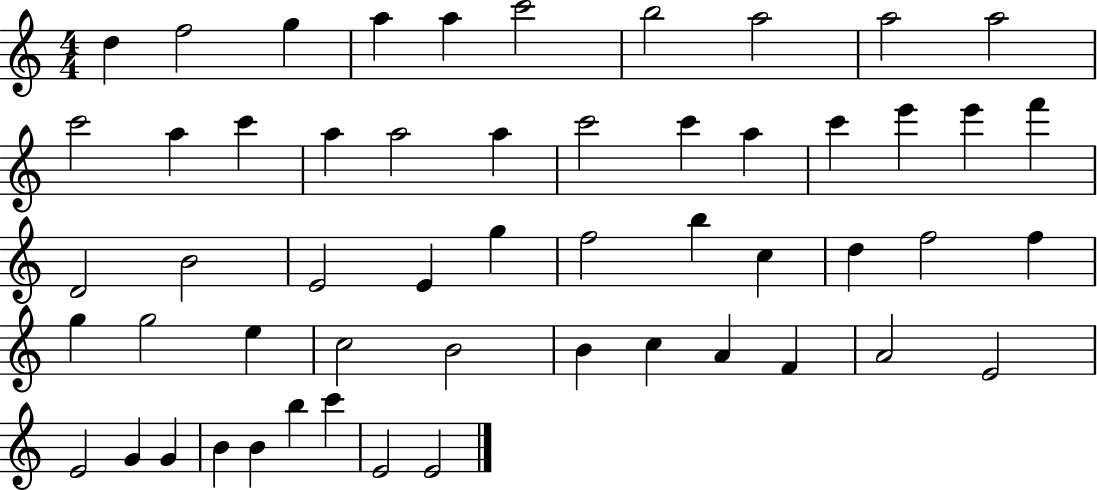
{
  \clef treble
  \numericTimeSignature
  \time 4/4
  \key c \major
  d''4 f''2 g''4 | a''4 a''4 c'''2 | b''2 a''2 | a''2 a''2 | \break c'''2 a''4 c'''4 | a''4 a''2 a''4 | c'''2 c'''4 a''4 | c'''4 e'''4 e'''4 f'''4 | \break d'2 b'2 | e'2 e'4 g''4 | f''2 b''4 c''4 | d''4 f''2 f''4 | \break g''4 g''2 e''4 | c''2 b'2 | b'4 c''4 a'4 f'4 | a'2 e'2 | \break e'2 g'4 g'4 | b'4 b'4 b''4 c'''4 | e'2 e'2 | \bar "|."
}